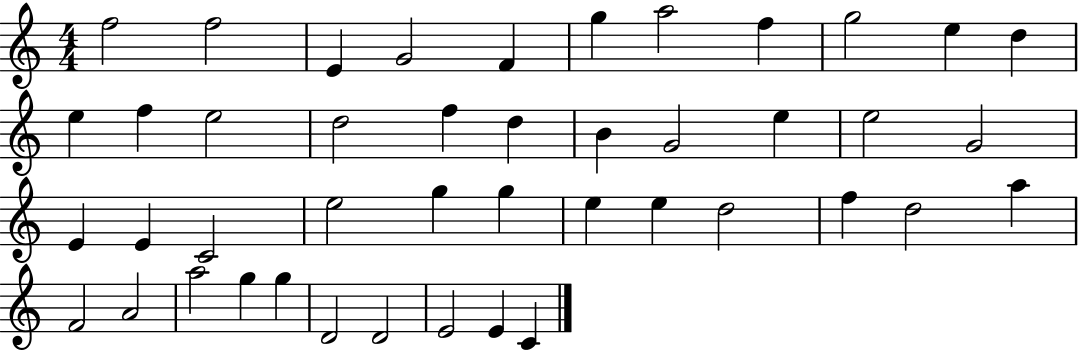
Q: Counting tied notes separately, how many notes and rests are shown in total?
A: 44